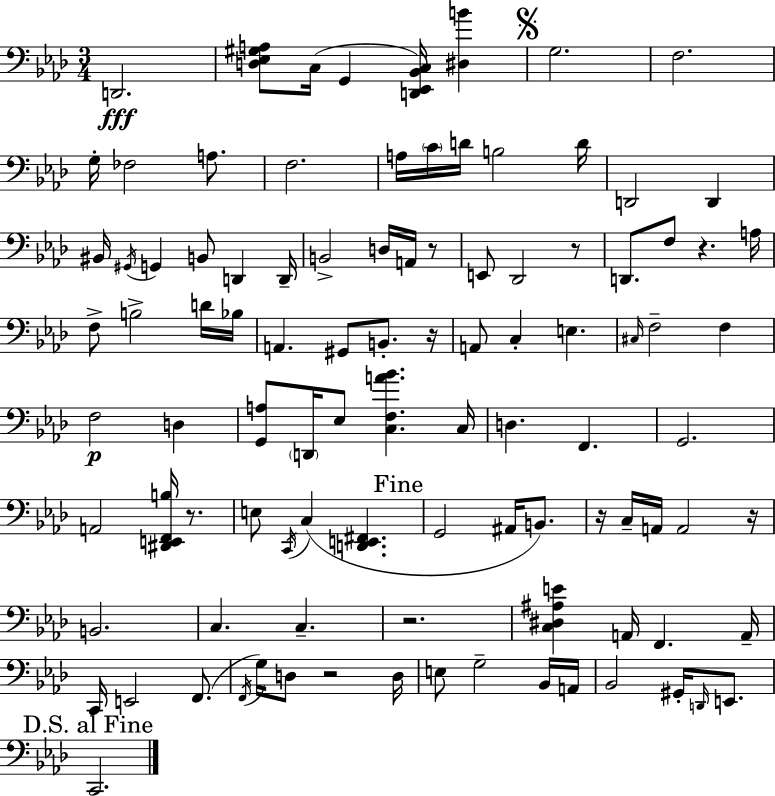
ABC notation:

X:1
T:
M:3/4
L:1/8
K:Fm clef=bass
!fff!=D,,6 | [=D,E,^G,=A,] (C,/2 =G,,2 [=D,,E,,B,,C,]/2) [^D,=B]2 !segno!| G,6 | F,6 |
.G,/2 _F,4 =A,3/2 | F,6 | =A,/2 C/2 =D/2 =B,4 =D/2 | =D,,4 =D,,2 |
^B,,/2 {/^G,,/2} =G,,2 =B,, =D,,2 !tenuto!=D,,/2 | !accent!=B,,4 =D,/2 =A,,/2 z | =E,, D,,4 z | =D,,3/2 F, z3 =A,/2 |
!accent!F, !accent!=B,4 =D/2 _B,/2 | =A,,3 ^G,, .=B,,3/2 z/2 | =A,, .C,2 =E,3 | {^C,/2} !tenuto!F,4 F,2 |
!p!F,4 =D,2 | [G,,=A,] =D,,/2 E, [C,F,=AB]3 C,/2 | =D,3 F,,3 | G,,6 |
=A,,4 [^D,,=E,,F,,=B,]/2 z3/2 | =E, {/C,,/2} (C,2 [=D,,=E,,^F,,]3 "^Fine"| G,,4 ^A,,/2 =B,,3/2) | z/2 !tenuto!C,/2 =A,,/2 =A,,4 z/2 |
=B,,6 | C,3 !tenuto!C,3 | z6 | [C,^D,^A,=E]2 =A,,/2 F,,3 !tenuto!=A,,/2 |
C,,/2 =E,,4 (F,,3/2 | {/F,,/2} G,/2) =D, z4 =D,/2 | =E, !tenuto!G,4 B,,/2 =A,,/2 | B,,4 .^G,,/2 {=D,,/2} =E,,3/2 |
C,,6 "^D.S. al Fine"|]